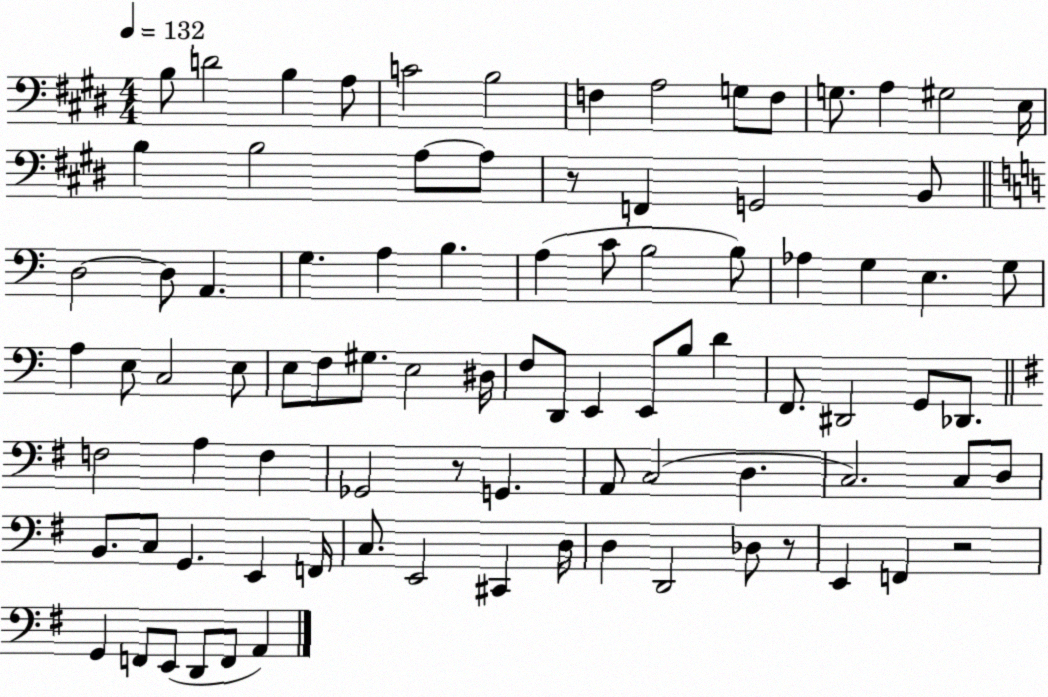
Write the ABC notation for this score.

X:1
T:
M:4/4
L:1/8
Q:1/4=132
K:E clef=bass
B, =D4 B,2 A, | =C4 B,4 | =F,2 A,4 =G, =F, | =G,3/2 A,2 ^G,4 E,/2 |
B,2 B,4 A,- A, | z =F,,2 =G,,4 B,, ||
K:Am clef=bass
D,4- D, A,,3 | G,3 A,2 B,3 | (A,2 C B,4 B,) | _A,2 G,2 E,3 G, |
A,2 E, C,4 E, | E, F, ^G,3/2 E,4 ^D,/2 | F, D,, E,,2 E,, B, D2 | F,,3/2 ^D,,4 G,, _D,,3/2 ||
K:G clef=bass
=F,4 A,2 =F,2 | _G,,4 z =G,,3 | A,, (C,4 D,3 | C,6) C, D, |
B,,3/2 C, G,,3 E,,2 =F,,/2 | C,3/2 E,,4 ^C,,2 D,/2 | D,2 D,,4 _D, z | E,,2 =F,,2 z4 |
G,,2 =F,, (E,, D,, =F,, A,,2) |]